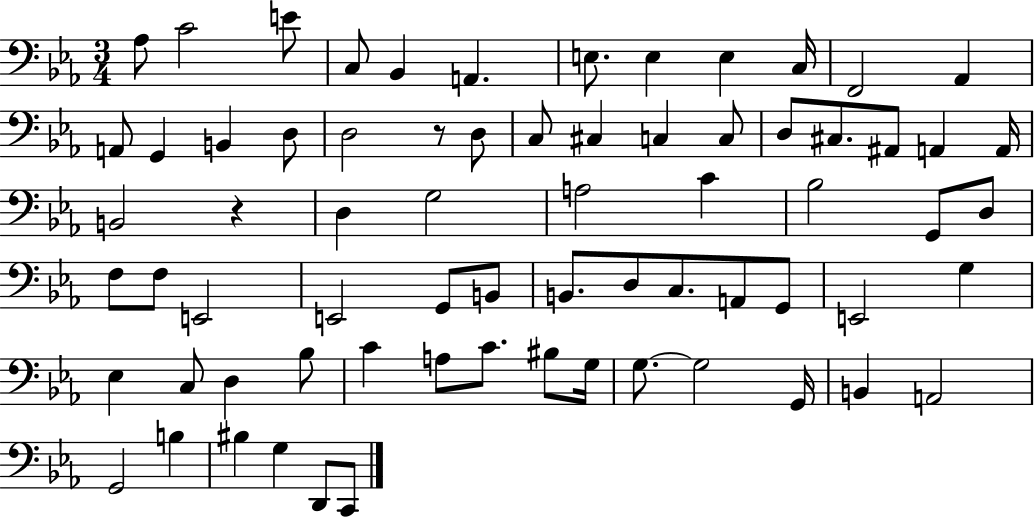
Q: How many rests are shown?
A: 2